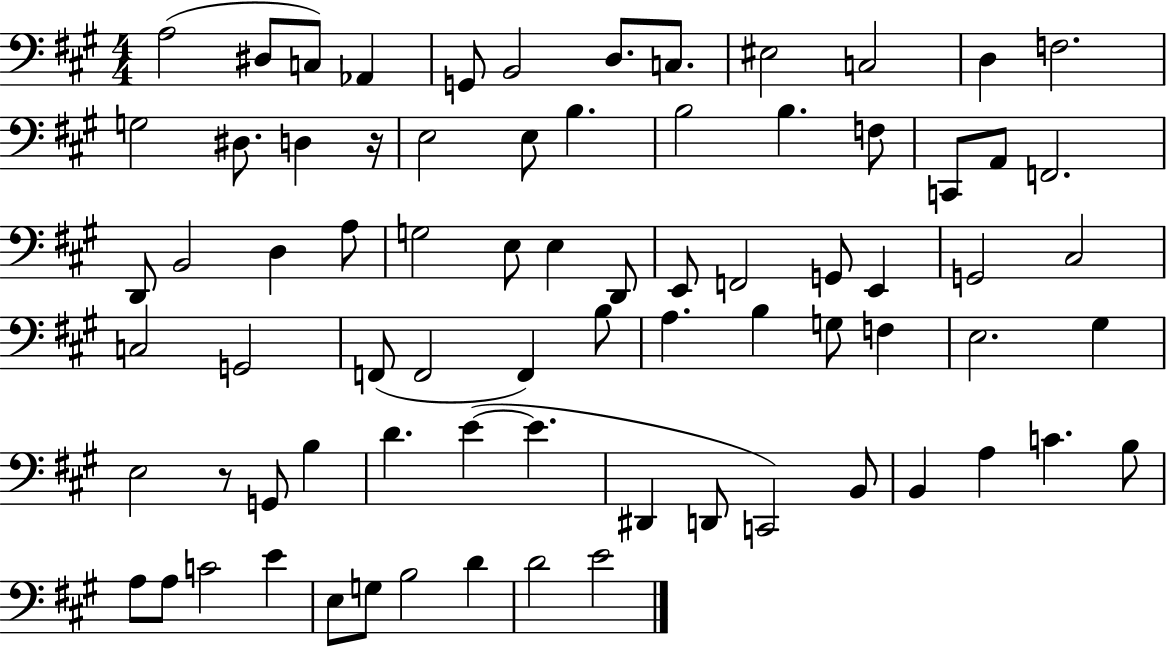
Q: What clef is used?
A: bass